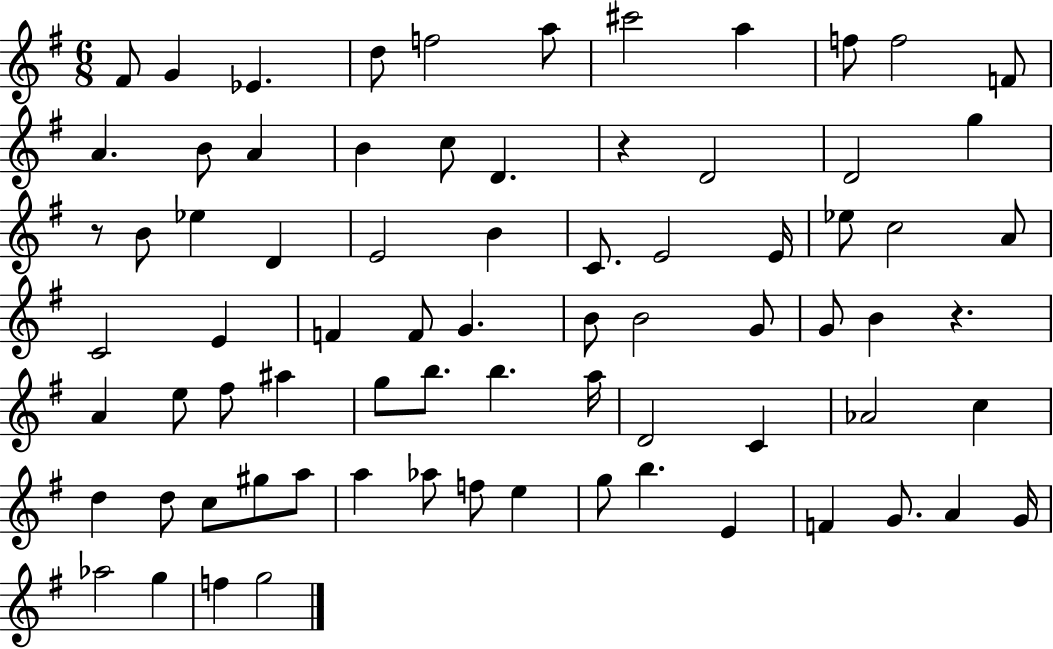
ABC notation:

X:1
T:
M:6/8
L:1/8
K:G
F G2 _E3 | d =f4 a | ^c'4 a2 | =f =f4 =F |
A3 B A2 | B2 c D3 | z2 D4 | D4 g2 |
z B _e2 D2 | E4 B2 | C3/2 E4 E/2 | _e c4 A |
C4 E2 | =F2 =F G3 | B B4 G | G B2 z3 |
A2 e f ^a2 | g b3/2 b3 a/2 | D4 C2 | _A4 c2 |
d2 d c ^g a | a2 _a =f e2 | g b3 E2 | =F2 G3/2 A2 G/2 |
_a4 g2 | =f2 g4 |]